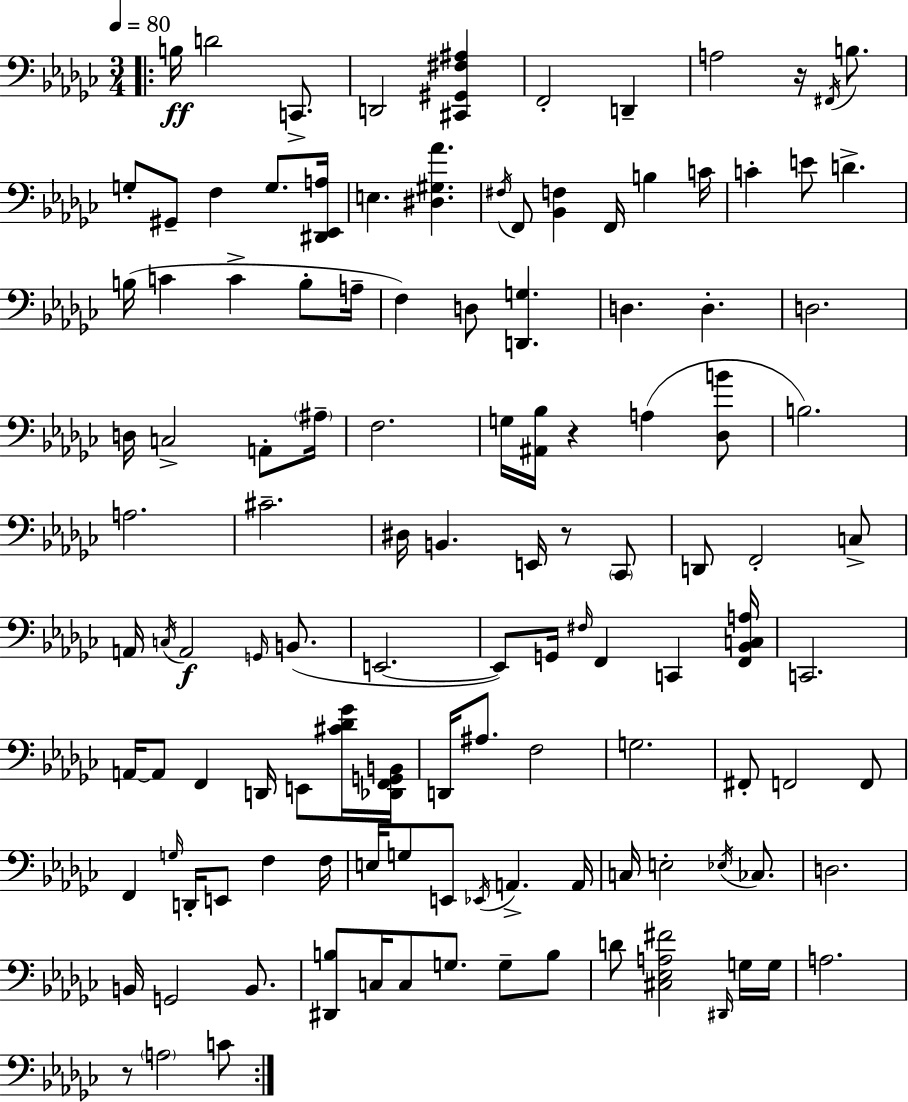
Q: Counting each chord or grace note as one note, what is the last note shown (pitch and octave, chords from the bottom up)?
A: C4